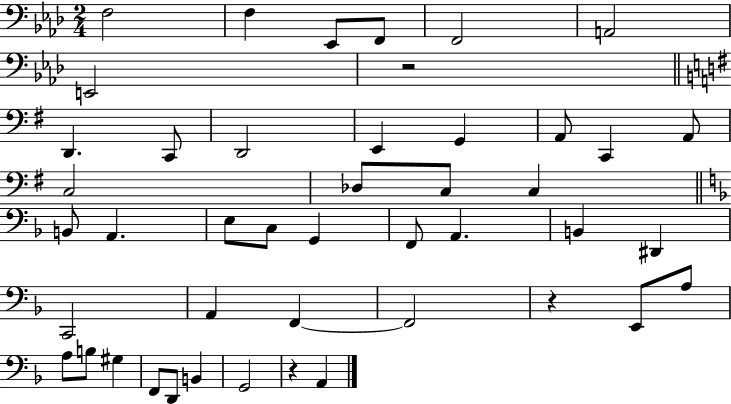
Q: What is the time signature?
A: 2/4